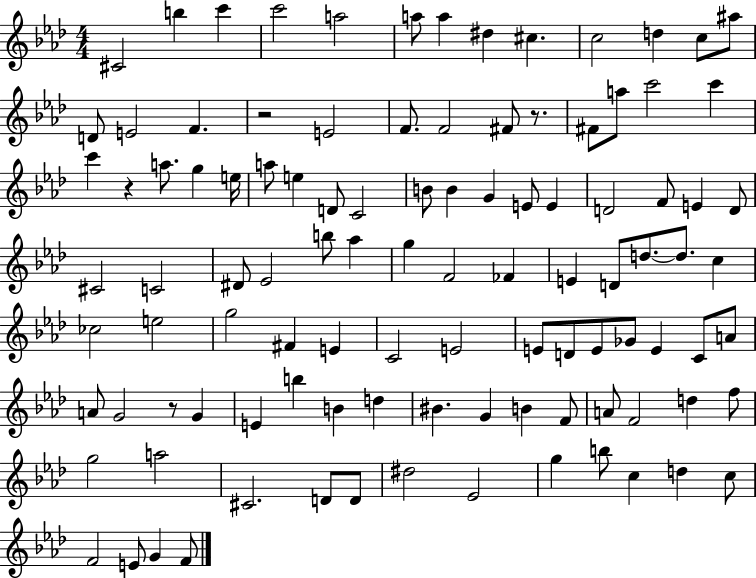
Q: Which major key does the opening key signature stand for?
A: Ab major